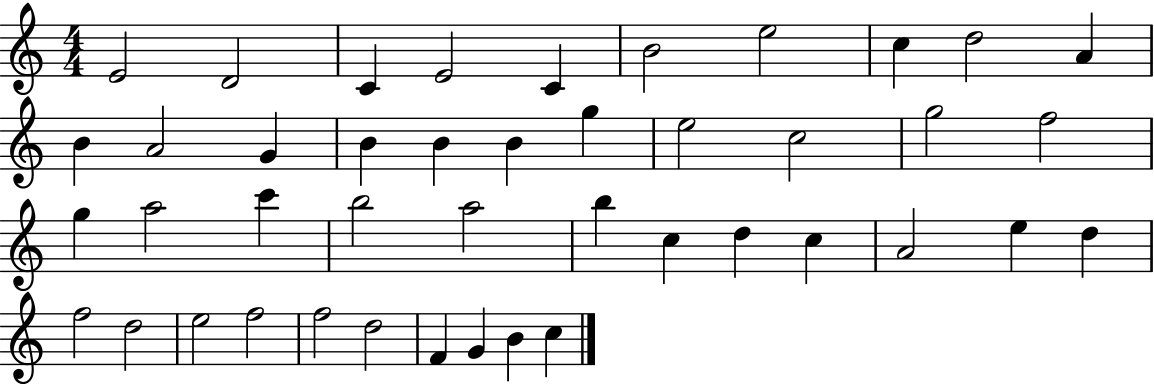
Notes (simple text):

E4/h D4/h C4/q E4/h C4/q B4/h E5/h C5/q D5/h A4/q B4/q A4/h G4/q B4/q B4/q B4/q G5/q E5/h C5/h G5/h F5/h G5/q A5/h C6/q B5/h A5/h B5/q C5/q D5/q C5/q A4/h E5/q D5/q F5/h D5/h E5/h F5/h F5/h D5/h F4/q G4/q B4/q C5/q